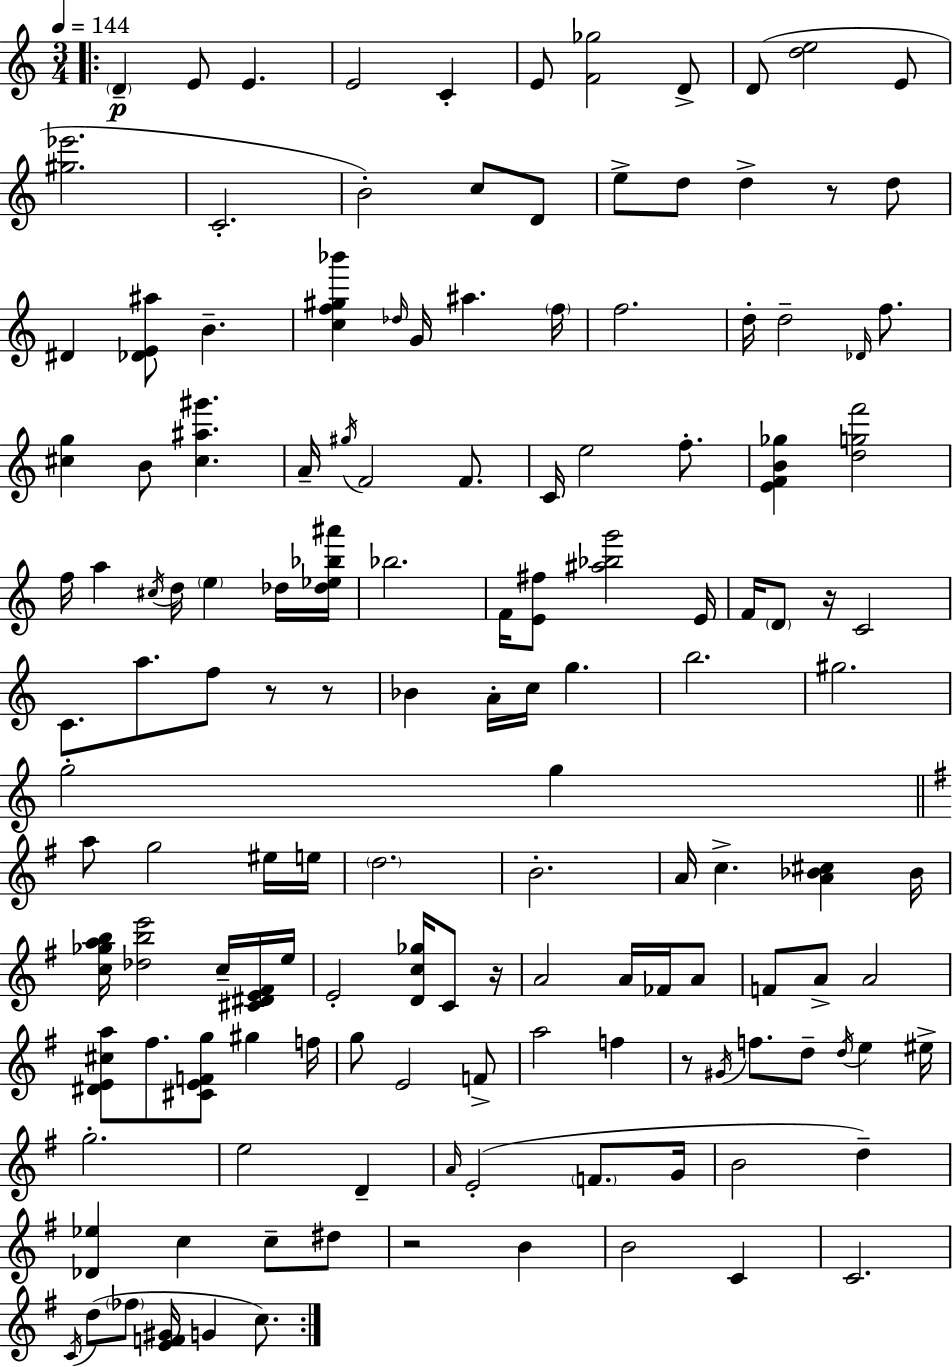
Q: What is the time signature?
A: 3/4